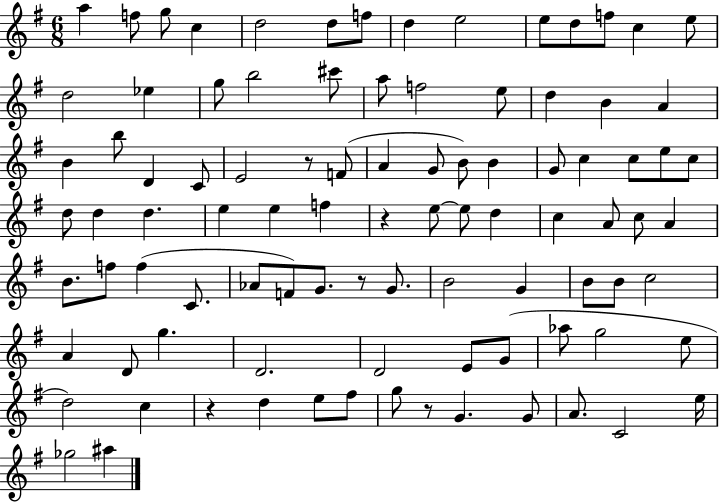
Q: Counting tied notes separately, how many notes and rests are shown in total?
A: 94